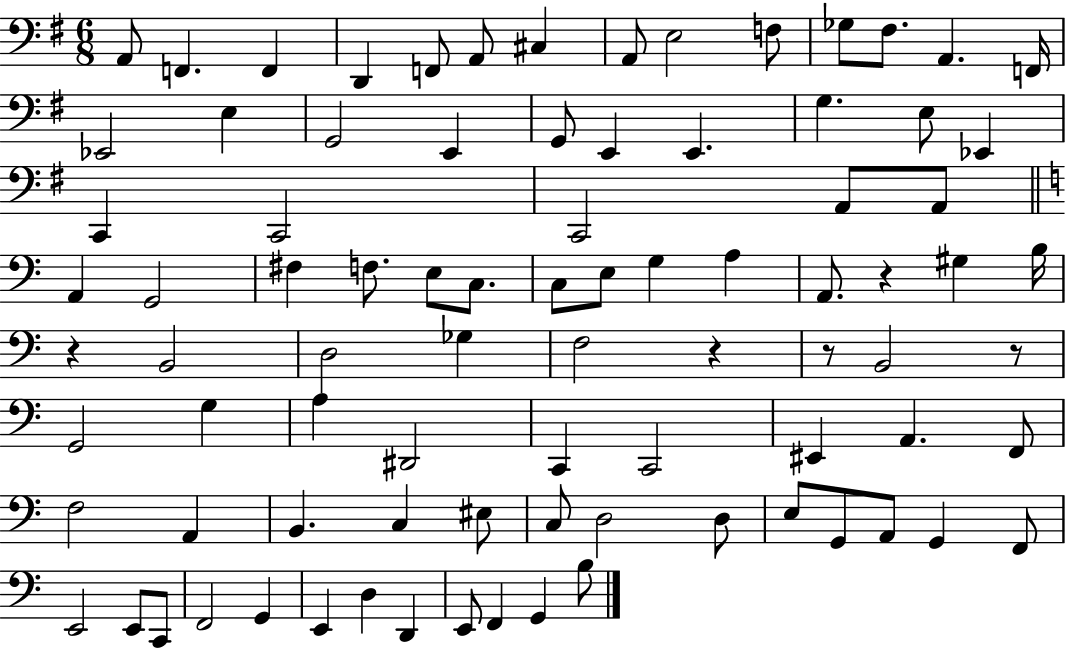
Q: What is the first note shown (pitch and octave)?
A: A2